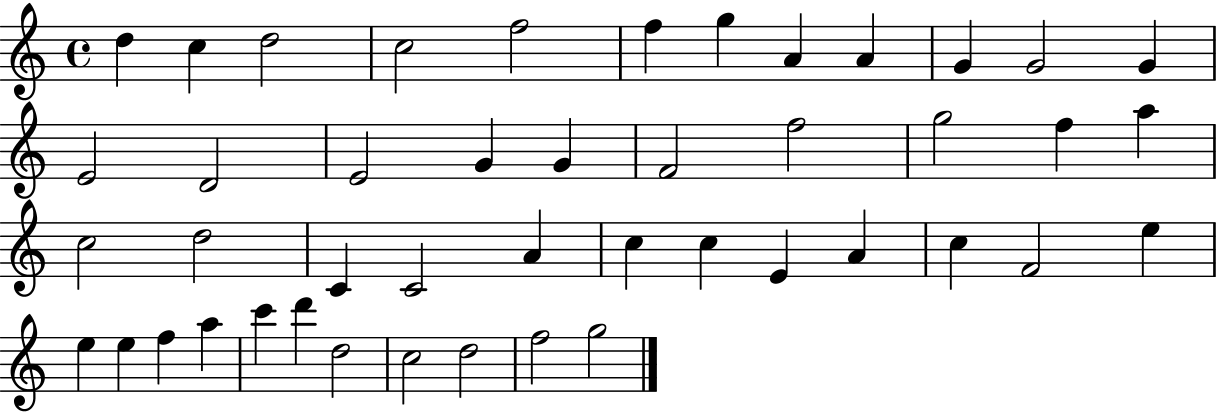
D5/q C5/q D5/h C5/h F5/h F5/q G5/q A4/q A4/q G4/q G4/h G4/q E4/h D4/h E4/h G4/q G4/q F4/h F5/h G5/h F5/q A5/q C5/h D5/h C4/q C4/h A4/q C5/q C5/q E4/q A4/q C5/q F4/h E5/q E5/q E5/q F5/q A5/q C6/q D6/q D5/h C5/h D5/h F5/h G5/h